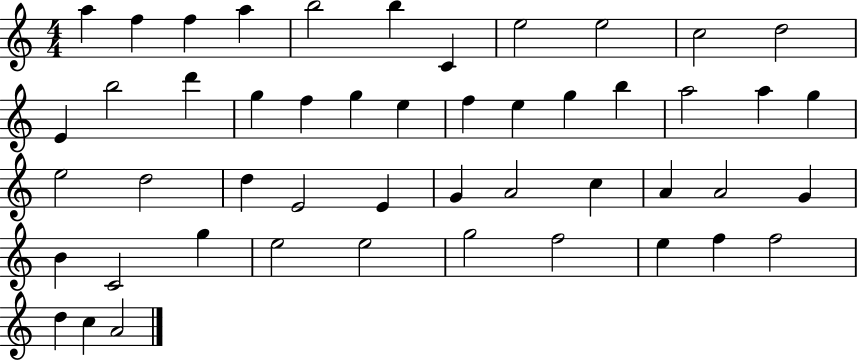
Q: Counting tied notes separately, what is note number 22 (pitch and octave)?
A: B5